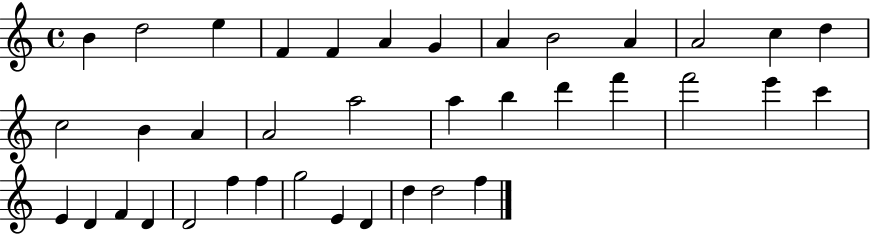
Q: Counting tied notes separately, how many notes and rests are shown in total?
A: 38